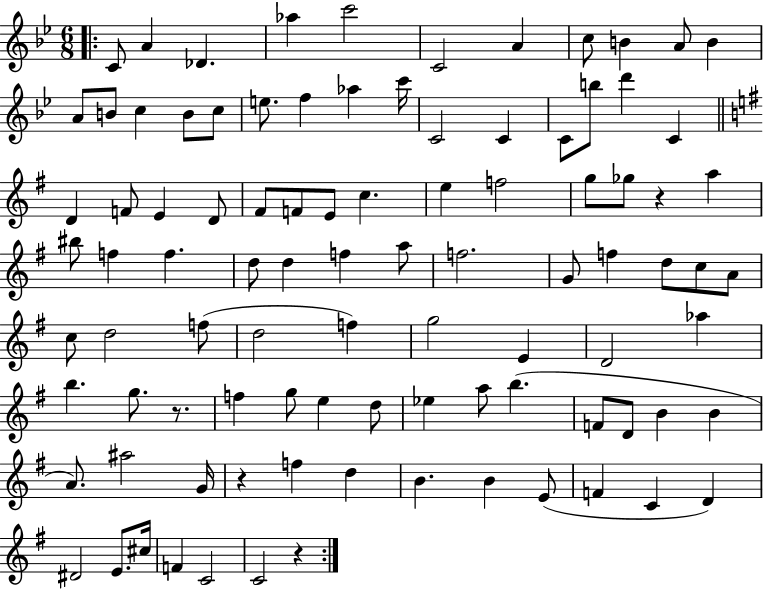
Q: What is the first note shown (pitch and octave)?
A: C4